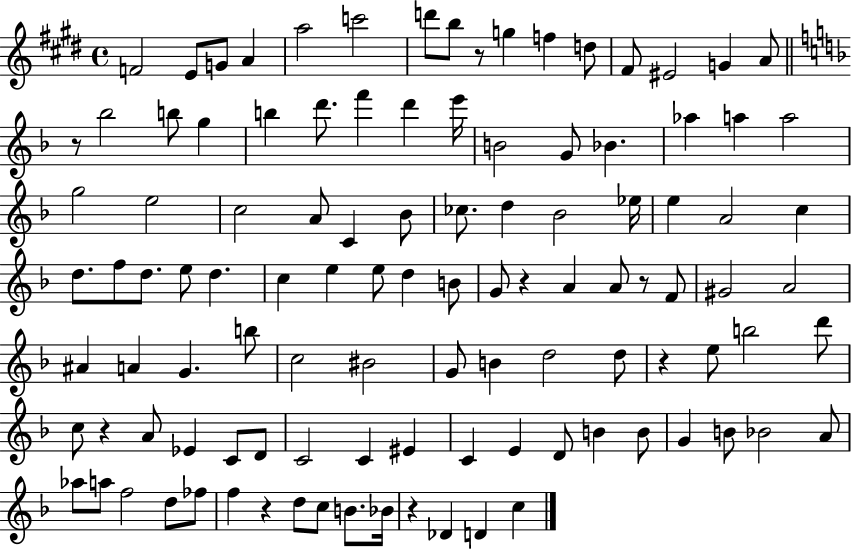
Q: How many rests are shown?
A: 8